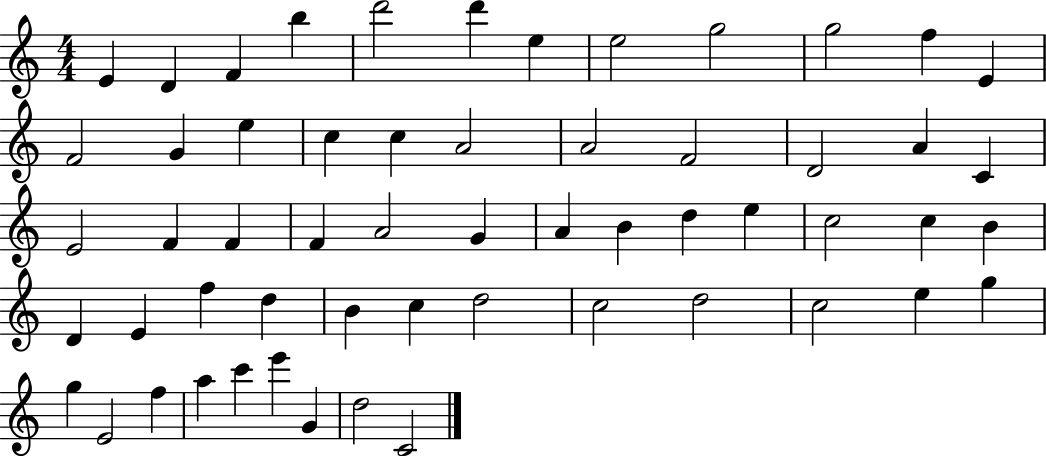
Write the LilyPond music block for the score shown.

{
  \clef treble
  \numericTimeSignature
  \time 4/4
  \key c \major
  e'4 d'4 f'4 b''4 | d'''2 d'''4 e''4 | e''2 g''2 | g''2 f''4 e'4 | \break f'2 g'4 e''4 | c''4 c''4 a'2 | a'2 f'2 | d'2 a'4 c'4 | \break e'2 f'4 f'4 | f'4 a'2 g'4 | a'4 b'4 d''4 e''4 | c''2 c''4 b'4 | \break d'4 e'4 f''4 d''4 | b'4 c''4 d''2 | c''2 d''2 | c''2 e''4 g''4 | \break g''4 e'2 f''4 | a''4 c'''4 e'''4 g'4 | d''2 c'2 | \bar "|."
}